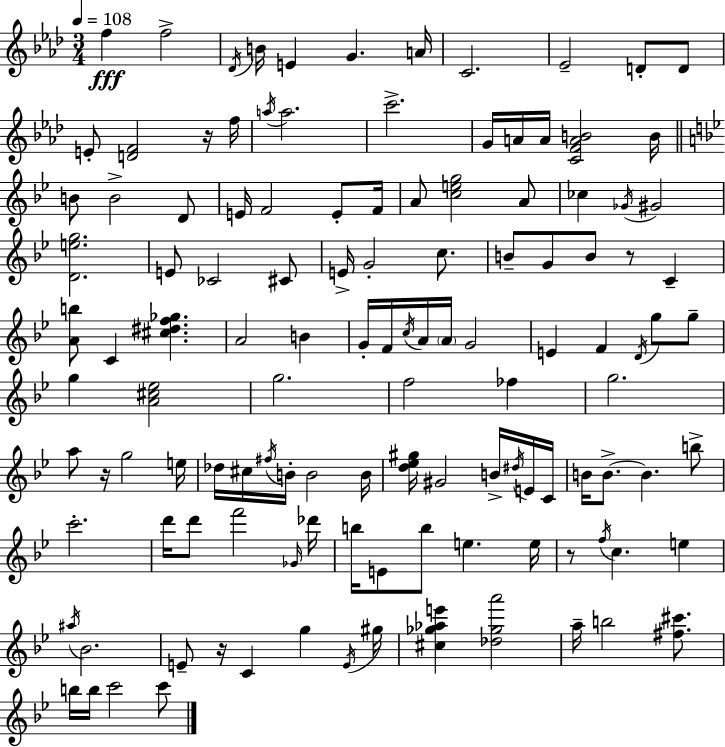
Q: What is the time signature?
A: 3/4